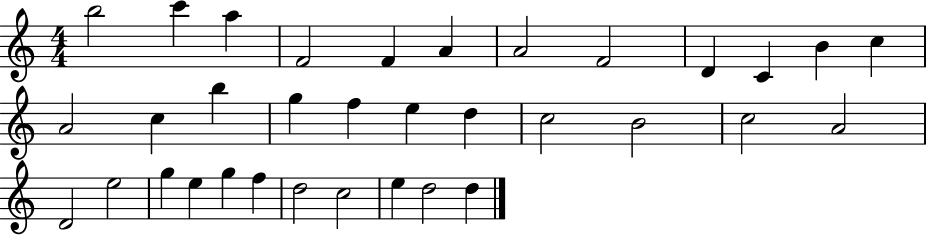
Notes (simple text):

B5/h C6/q A5/q F4/h F4/q A4/q A4/h F4/h D4/q C4/q B4/q C5/q A4/h C5/q B5/q G5/q F5/q E5/q D5/q C5/h B4/h C5/h A4/h D4/h E5/h G5/q E5/q G5/q F5/q D5/h C5/h E5/q D5/h D5/q